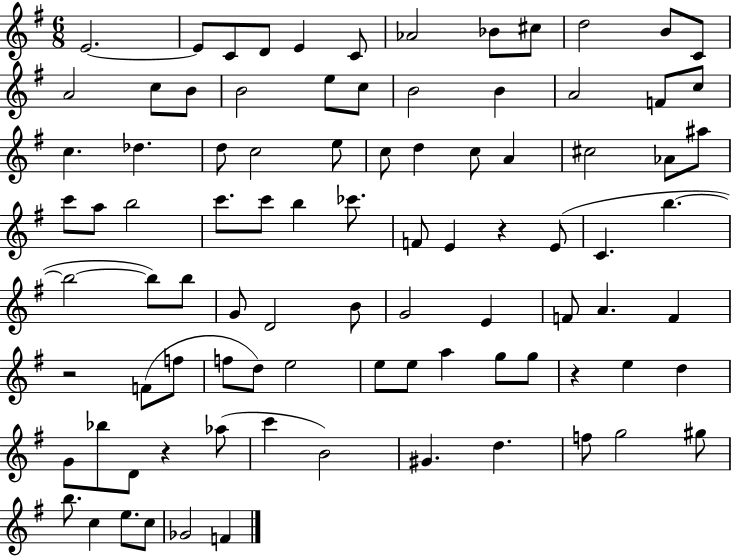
X:1
T:
M:6/8
L:1/8
K:G
E6- | E C D E2 C | _A4 _B ^c | d4 B C |
A4 c B | B4 e c | B4 B2 | A4 =F c |
c3 _d3 | d c4 e | c d2 c A2 | ^c4 _A ^a |
c' a b4 | c'3/2 c' b2 _c'3/2 | =F E2 z2 (E | C3 b3- |
b4- b) b | G D4 B | G4 E2 | =F A3 =F2 |
z4 (=F =f | =f d) e4 | e e a2 g g | z2 e2 d2 |
G _b D z2 (_a | c'2 B4) | ^G3 d3 | =f g4 ^g |
b3/2 c2 e3/2 c | _G4 =F2 |]